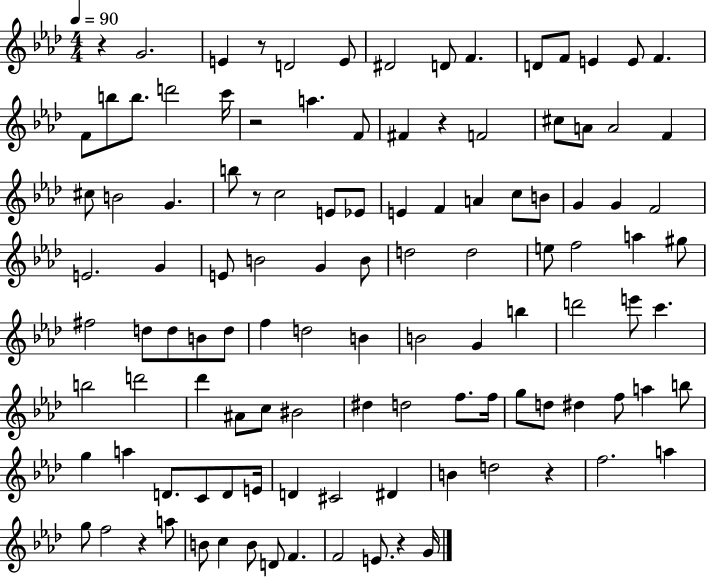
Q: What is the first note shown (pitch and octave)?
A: G4